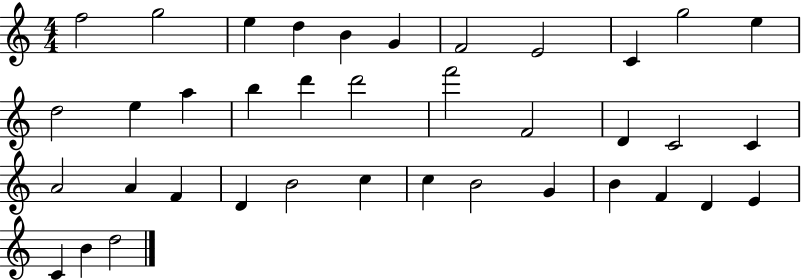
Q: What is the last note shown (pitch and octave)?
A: D5